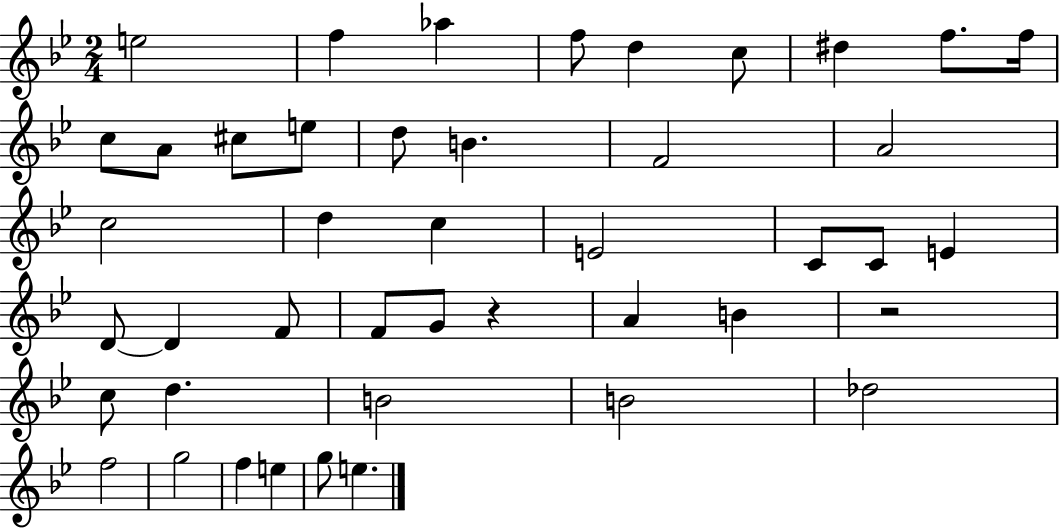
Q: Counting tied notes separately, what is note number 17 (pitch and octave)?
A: A4